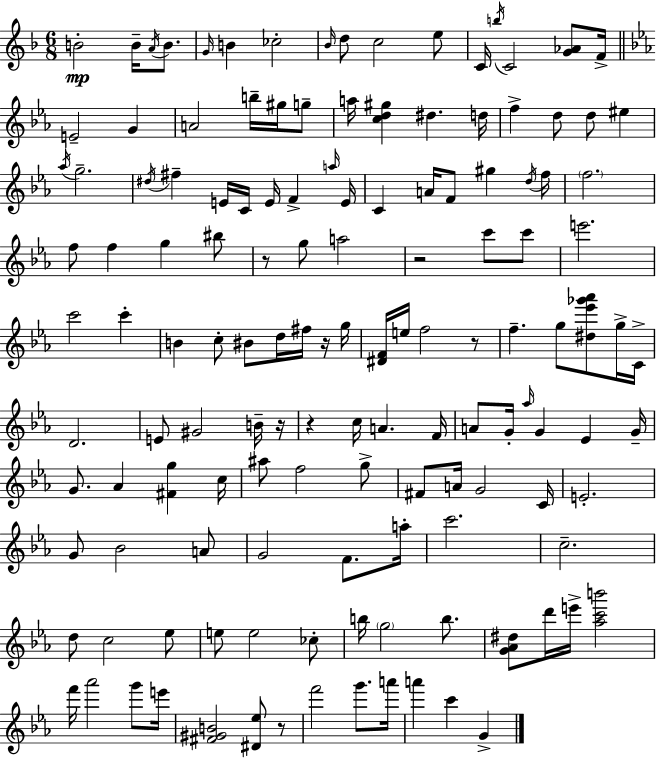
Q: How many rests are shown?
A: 7